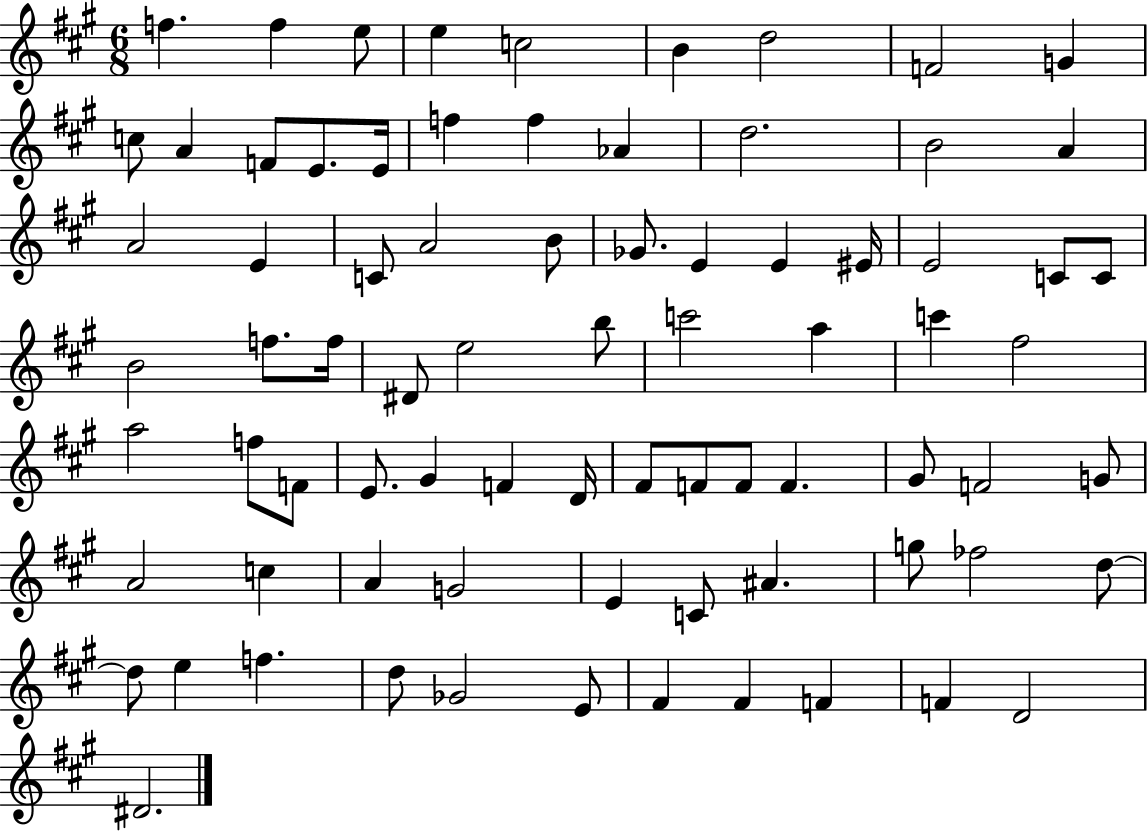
X:1
T:
M:6/8
L:1/8
K:A
=f3 =f2 e | e2 =c4 | B2 d4 | =F4 =G2 |
=c A2 =F E3/2 E/2 | =f2 =f2 _A2 | d6 | B4 A2 |
A4 E2 | =C A4 B | _G3/2 E2 E2 ^E/2 | E4 =C =C |
B4 =f3/2 =f/2 | ^D e4 b | =c'4 a2 | =c'2 f4 |
a4 =f =F | E3/2 G2 =F2 D/2 | F =F =F =F3 | G =F4 =G |
A4 =c2 | A2 =G4 | E2 =C ^A3 | =g _f4 d- |
d e2 =f3 | d _G4 E | F2 F2 =F2 | =F2 D4 |
^D6 |]